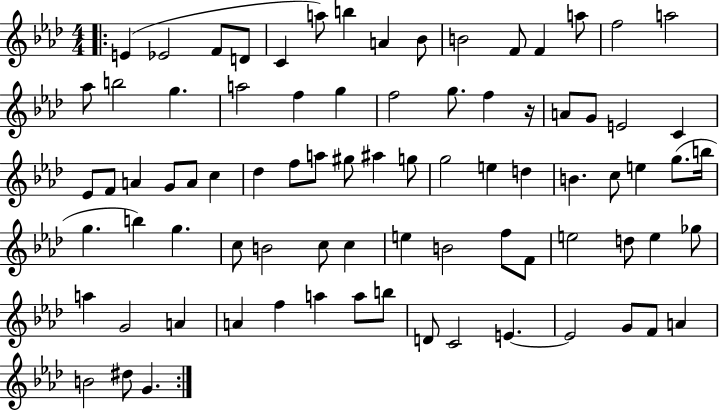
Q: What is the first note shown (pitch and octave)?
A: E4